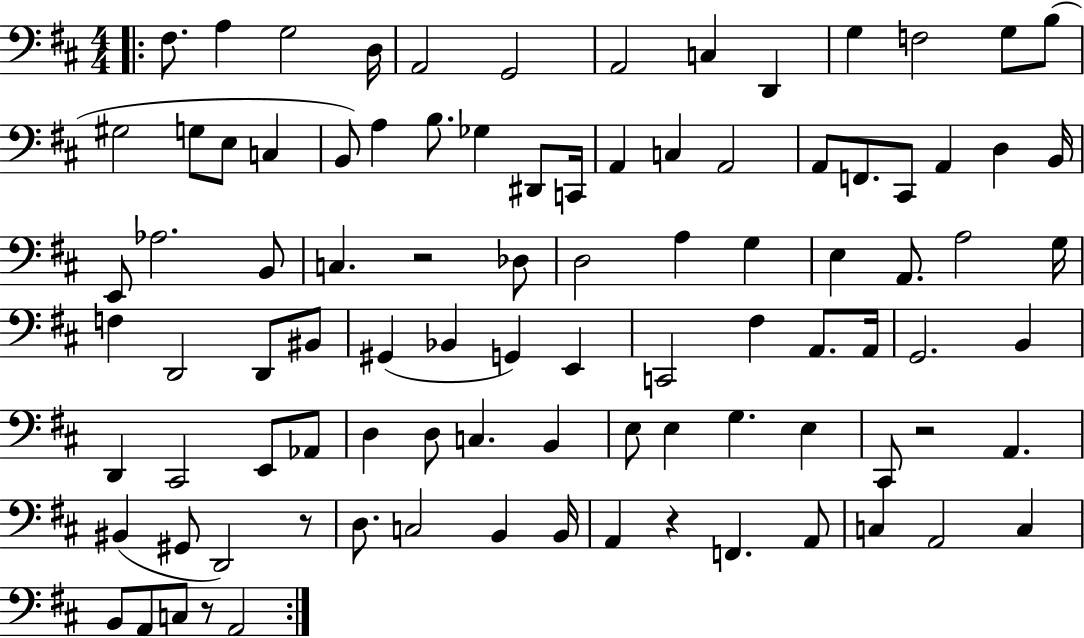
X:1
T:
M:4/4
L:1/8
K:D clef=bass
|: F,3/2 A,2 G,4 D,/2 | A,,4 G,,4 | A,,4 =C,2 D,,2 | G,2 =F,4 G, (B, |
^G,4 =G, E, =C,2 | B,,) A,2 B,3/2 _G,2 ^D,, =C,,/2 | A,,2 =C,2 A,,4 | A,, =F,,3/2 C,, A,,2 D,2 B,,/2 |
E,, _A,6 B,, | =C,3 z4 _D, | D,4 A,2 G,2 | E,2 A,,3/2 A,4 G,/2 |
=F,2 D,,4 D,, ^B,, | (^G,,2 _B,,2 =G,,2) E,,2 | =C,,4 F,2 A,,3/2 A,,/2 | G,,6 B,,2 |
D,,2 C,,4 E,, _A,, | D,2 D, =C,3 B,,2 | E, E,2 G,3 E,2 | C,, z4 A,,3 |
(^B,,2 ^G,, D,,4) z | D,3/2 =C,4 B,,2 B,,/2 | A,,2 z2 =F,,3 A,, | =C,2 A,,4 =C,2 |
B,, A,, =C, z A,,4 :|